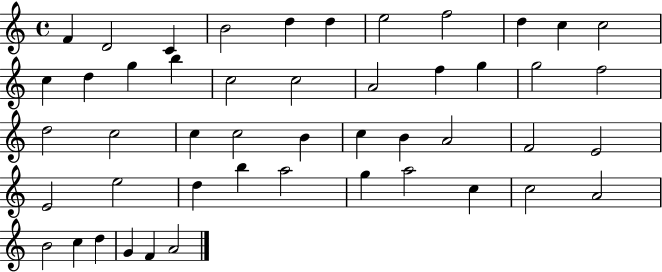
F4/q D4/h C4/q B4/h D5/q D5/q E5/h F5/h D5/q C5/q C5/h C5/q D5/q G5/q B5/q C5/h C5/h A4/h F5/q G5/q G5/h F5/h D5/h C5/h C5/q C5/h B4/q C5/q B4/q A4/h F4/h E4/h E4/h E5/h D5/q B5/q A5/h G5/q A5/h C5/q C5/h A4/h B4/h C5/q D5/q G4/q F4/q A4/h